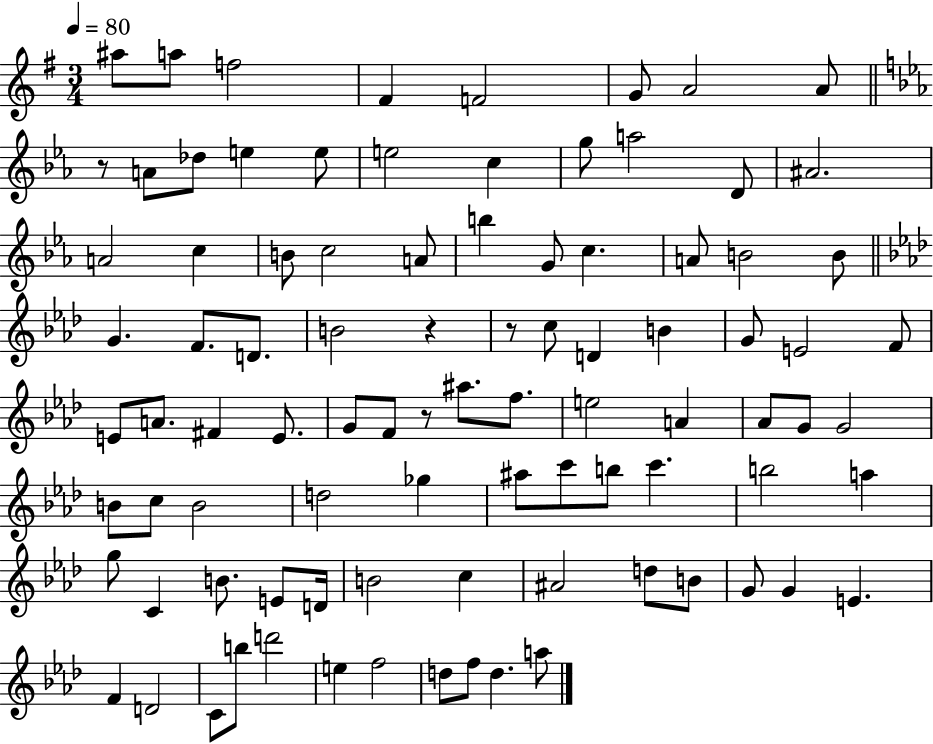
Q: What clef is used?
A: treble